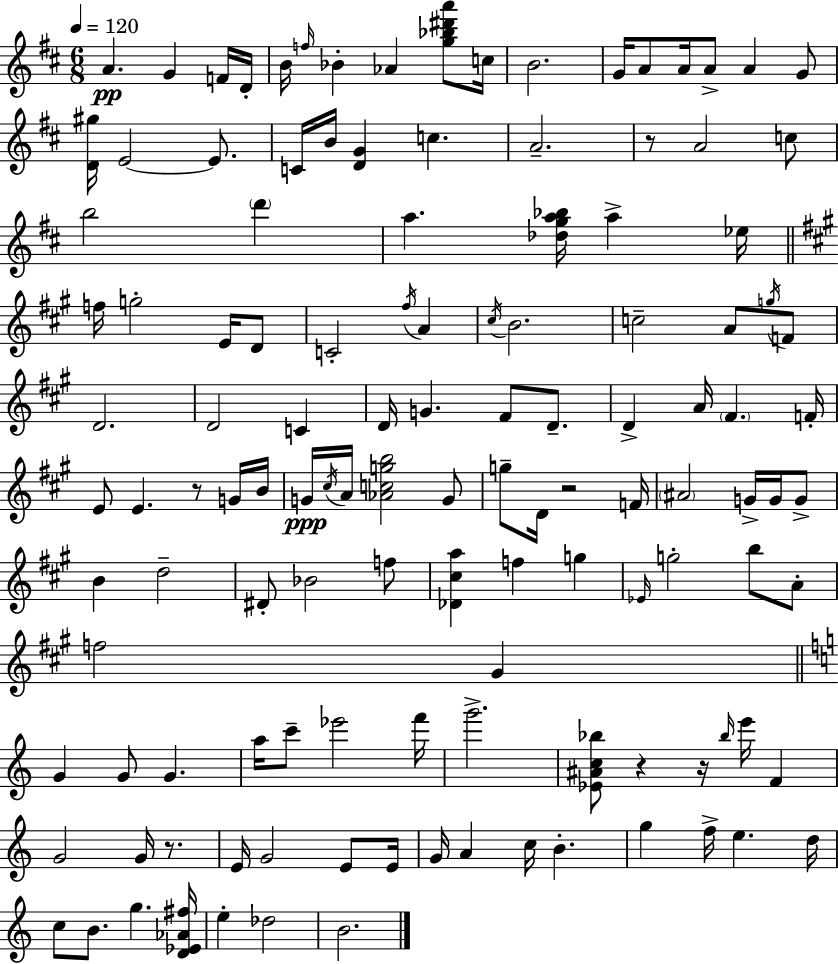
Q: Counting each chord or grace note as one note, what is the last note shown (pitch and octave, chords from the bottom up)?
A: B4